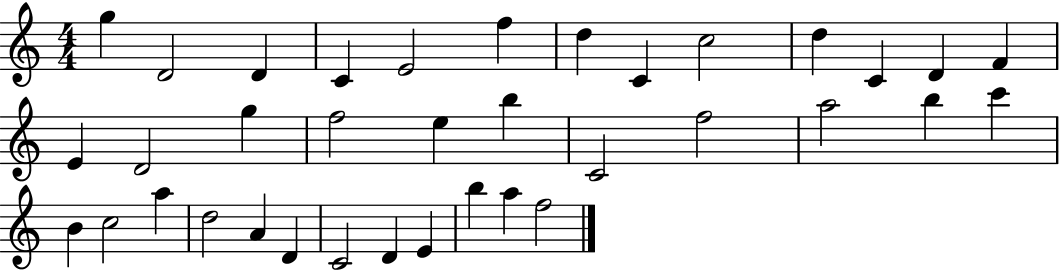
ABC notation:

X:1
T:
M:4/4
L:1/8
K:C
g2 D4 D2 | C2 E4 f2 | d2 C2 c4 | d2 C2 D2 F2 |
E2 D4 g2 | f4 e2 b2 | C4 f4 | a4 b2 c'2 |
B2 c4 a2 | d4 A2 D2 | C4 D2 E2 | b2 a2 f4 |]